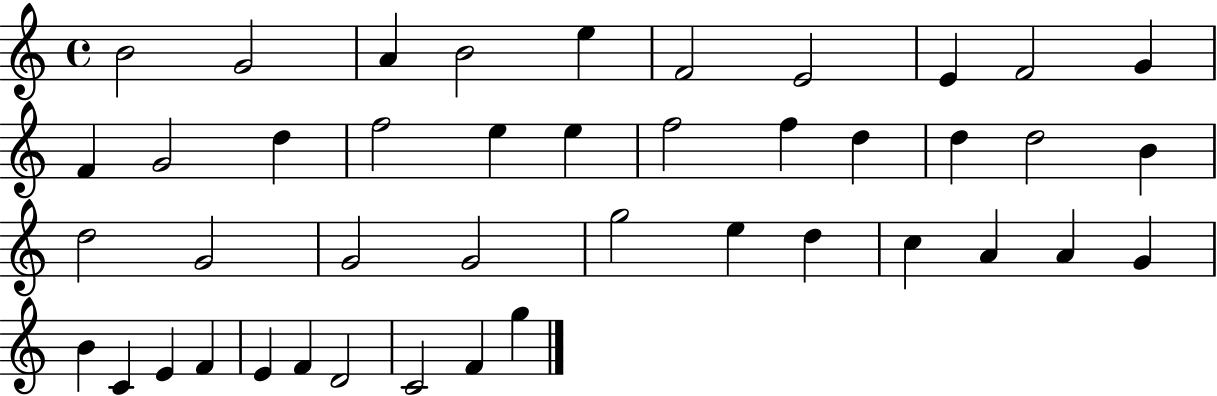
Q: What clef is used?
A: treble